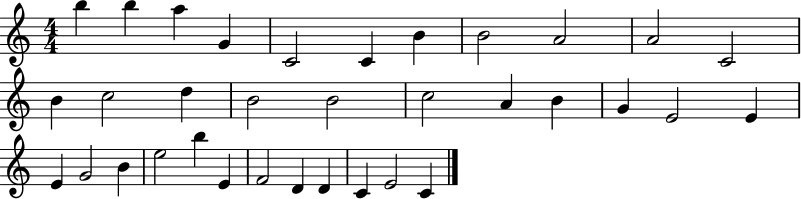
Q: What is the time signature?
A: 4/4